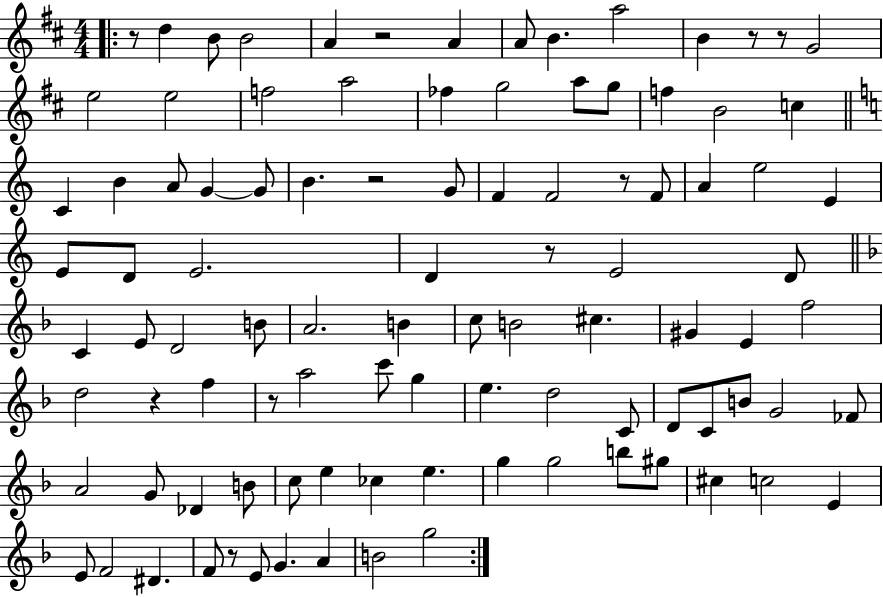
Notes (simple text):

R/e D5/q B4/e B4/h A4/q R/h A4/q A4/e B4/q. A5/h B4/q R/e R/e G4/h E5/h E5/h F5/h A5/h Fb5/q G5/h A5/e G5/e F5/q B4/h C5/q C4/q B4/q A4/e G4/q G4/e B4/q. R/h G4/e F4/q F4/h R/e F4/e A4/q E5/h E4/q E4/e D4/e E4/h. D4/q R/e E4/h D4/e C4/q E4/e D4/h B4/e A4/h. B4/q C5/e B4/h C#5/q. G#4/q E4/q F5/h D5/h R/q F5/q R/e A5/h C6/e G5/q E5/q. D5/h C4/e D4/e C4/e B4/e G4/h Fb4/e A4/h G4/e Db4/q B4/e C5/e E5/q Cb5/q E5/q. G5/q G5/h B5/e G#5/e C#5/q C5/h E4/q E4/e F4/h D#4/q. F4/e R/e E4/e G4/q. A4/q B4/h G5/h